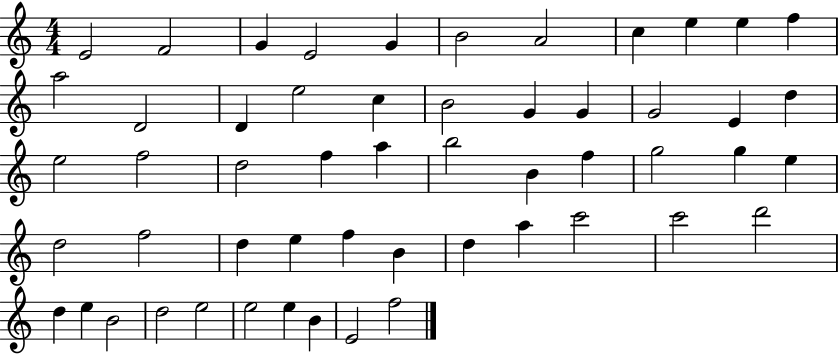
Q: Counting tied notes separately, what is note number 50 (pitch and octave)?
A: E5